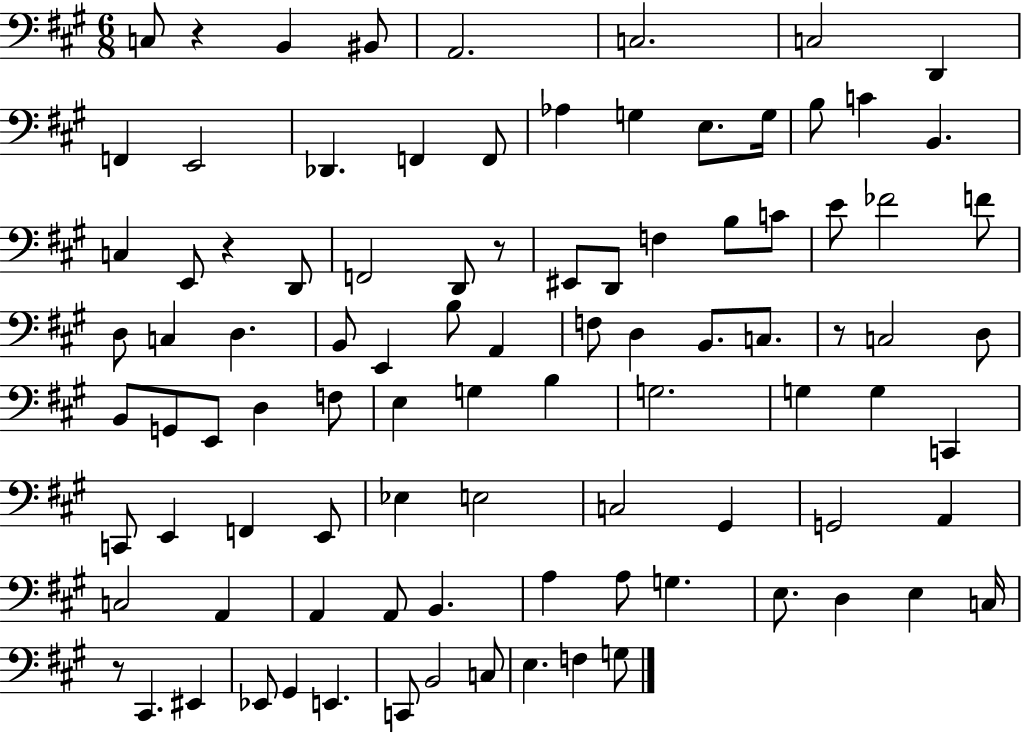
{
  \clef bass
  \numericTimeSignature
  \time 6/8
  \key a \major
  c8 r4 b,4 bis,8 | a,2. | c2. | c2 d,4 | \break f,4 e,2 | des,4. f,4 f,8 | aes4 g4 e8. g16 | b8 c'4 b,4. | \break c4 e,8 r4 d,8 | f,2 d,8 r8 | eis,8 d,8 f4 b8 c'8 | e'8 fes'2 f'8 | \break d8 c4 d4. | b,8 e,4 b8 a,4 | f8 d4 b,8. c8. | r8 c2 d8 | \break b,8 g,8 e,8 d4 f8 | e4 g4 b4 | g2. | g4 g4 c,4 | \break c,8 e,4 f,4 e,8 | ees4 e2 | c2 gis,4 | g,2 a,4 | \break c2 a,4 | a,4 a,8 b,4. | a4 a8 g4. | e8. d4 e4 c16 | \break r8 cis,4. eis,4 | ees,8 gis,4 e,4. | c,8 b,2 c8 | e4. f4 g8 | \break \bar "|."
}